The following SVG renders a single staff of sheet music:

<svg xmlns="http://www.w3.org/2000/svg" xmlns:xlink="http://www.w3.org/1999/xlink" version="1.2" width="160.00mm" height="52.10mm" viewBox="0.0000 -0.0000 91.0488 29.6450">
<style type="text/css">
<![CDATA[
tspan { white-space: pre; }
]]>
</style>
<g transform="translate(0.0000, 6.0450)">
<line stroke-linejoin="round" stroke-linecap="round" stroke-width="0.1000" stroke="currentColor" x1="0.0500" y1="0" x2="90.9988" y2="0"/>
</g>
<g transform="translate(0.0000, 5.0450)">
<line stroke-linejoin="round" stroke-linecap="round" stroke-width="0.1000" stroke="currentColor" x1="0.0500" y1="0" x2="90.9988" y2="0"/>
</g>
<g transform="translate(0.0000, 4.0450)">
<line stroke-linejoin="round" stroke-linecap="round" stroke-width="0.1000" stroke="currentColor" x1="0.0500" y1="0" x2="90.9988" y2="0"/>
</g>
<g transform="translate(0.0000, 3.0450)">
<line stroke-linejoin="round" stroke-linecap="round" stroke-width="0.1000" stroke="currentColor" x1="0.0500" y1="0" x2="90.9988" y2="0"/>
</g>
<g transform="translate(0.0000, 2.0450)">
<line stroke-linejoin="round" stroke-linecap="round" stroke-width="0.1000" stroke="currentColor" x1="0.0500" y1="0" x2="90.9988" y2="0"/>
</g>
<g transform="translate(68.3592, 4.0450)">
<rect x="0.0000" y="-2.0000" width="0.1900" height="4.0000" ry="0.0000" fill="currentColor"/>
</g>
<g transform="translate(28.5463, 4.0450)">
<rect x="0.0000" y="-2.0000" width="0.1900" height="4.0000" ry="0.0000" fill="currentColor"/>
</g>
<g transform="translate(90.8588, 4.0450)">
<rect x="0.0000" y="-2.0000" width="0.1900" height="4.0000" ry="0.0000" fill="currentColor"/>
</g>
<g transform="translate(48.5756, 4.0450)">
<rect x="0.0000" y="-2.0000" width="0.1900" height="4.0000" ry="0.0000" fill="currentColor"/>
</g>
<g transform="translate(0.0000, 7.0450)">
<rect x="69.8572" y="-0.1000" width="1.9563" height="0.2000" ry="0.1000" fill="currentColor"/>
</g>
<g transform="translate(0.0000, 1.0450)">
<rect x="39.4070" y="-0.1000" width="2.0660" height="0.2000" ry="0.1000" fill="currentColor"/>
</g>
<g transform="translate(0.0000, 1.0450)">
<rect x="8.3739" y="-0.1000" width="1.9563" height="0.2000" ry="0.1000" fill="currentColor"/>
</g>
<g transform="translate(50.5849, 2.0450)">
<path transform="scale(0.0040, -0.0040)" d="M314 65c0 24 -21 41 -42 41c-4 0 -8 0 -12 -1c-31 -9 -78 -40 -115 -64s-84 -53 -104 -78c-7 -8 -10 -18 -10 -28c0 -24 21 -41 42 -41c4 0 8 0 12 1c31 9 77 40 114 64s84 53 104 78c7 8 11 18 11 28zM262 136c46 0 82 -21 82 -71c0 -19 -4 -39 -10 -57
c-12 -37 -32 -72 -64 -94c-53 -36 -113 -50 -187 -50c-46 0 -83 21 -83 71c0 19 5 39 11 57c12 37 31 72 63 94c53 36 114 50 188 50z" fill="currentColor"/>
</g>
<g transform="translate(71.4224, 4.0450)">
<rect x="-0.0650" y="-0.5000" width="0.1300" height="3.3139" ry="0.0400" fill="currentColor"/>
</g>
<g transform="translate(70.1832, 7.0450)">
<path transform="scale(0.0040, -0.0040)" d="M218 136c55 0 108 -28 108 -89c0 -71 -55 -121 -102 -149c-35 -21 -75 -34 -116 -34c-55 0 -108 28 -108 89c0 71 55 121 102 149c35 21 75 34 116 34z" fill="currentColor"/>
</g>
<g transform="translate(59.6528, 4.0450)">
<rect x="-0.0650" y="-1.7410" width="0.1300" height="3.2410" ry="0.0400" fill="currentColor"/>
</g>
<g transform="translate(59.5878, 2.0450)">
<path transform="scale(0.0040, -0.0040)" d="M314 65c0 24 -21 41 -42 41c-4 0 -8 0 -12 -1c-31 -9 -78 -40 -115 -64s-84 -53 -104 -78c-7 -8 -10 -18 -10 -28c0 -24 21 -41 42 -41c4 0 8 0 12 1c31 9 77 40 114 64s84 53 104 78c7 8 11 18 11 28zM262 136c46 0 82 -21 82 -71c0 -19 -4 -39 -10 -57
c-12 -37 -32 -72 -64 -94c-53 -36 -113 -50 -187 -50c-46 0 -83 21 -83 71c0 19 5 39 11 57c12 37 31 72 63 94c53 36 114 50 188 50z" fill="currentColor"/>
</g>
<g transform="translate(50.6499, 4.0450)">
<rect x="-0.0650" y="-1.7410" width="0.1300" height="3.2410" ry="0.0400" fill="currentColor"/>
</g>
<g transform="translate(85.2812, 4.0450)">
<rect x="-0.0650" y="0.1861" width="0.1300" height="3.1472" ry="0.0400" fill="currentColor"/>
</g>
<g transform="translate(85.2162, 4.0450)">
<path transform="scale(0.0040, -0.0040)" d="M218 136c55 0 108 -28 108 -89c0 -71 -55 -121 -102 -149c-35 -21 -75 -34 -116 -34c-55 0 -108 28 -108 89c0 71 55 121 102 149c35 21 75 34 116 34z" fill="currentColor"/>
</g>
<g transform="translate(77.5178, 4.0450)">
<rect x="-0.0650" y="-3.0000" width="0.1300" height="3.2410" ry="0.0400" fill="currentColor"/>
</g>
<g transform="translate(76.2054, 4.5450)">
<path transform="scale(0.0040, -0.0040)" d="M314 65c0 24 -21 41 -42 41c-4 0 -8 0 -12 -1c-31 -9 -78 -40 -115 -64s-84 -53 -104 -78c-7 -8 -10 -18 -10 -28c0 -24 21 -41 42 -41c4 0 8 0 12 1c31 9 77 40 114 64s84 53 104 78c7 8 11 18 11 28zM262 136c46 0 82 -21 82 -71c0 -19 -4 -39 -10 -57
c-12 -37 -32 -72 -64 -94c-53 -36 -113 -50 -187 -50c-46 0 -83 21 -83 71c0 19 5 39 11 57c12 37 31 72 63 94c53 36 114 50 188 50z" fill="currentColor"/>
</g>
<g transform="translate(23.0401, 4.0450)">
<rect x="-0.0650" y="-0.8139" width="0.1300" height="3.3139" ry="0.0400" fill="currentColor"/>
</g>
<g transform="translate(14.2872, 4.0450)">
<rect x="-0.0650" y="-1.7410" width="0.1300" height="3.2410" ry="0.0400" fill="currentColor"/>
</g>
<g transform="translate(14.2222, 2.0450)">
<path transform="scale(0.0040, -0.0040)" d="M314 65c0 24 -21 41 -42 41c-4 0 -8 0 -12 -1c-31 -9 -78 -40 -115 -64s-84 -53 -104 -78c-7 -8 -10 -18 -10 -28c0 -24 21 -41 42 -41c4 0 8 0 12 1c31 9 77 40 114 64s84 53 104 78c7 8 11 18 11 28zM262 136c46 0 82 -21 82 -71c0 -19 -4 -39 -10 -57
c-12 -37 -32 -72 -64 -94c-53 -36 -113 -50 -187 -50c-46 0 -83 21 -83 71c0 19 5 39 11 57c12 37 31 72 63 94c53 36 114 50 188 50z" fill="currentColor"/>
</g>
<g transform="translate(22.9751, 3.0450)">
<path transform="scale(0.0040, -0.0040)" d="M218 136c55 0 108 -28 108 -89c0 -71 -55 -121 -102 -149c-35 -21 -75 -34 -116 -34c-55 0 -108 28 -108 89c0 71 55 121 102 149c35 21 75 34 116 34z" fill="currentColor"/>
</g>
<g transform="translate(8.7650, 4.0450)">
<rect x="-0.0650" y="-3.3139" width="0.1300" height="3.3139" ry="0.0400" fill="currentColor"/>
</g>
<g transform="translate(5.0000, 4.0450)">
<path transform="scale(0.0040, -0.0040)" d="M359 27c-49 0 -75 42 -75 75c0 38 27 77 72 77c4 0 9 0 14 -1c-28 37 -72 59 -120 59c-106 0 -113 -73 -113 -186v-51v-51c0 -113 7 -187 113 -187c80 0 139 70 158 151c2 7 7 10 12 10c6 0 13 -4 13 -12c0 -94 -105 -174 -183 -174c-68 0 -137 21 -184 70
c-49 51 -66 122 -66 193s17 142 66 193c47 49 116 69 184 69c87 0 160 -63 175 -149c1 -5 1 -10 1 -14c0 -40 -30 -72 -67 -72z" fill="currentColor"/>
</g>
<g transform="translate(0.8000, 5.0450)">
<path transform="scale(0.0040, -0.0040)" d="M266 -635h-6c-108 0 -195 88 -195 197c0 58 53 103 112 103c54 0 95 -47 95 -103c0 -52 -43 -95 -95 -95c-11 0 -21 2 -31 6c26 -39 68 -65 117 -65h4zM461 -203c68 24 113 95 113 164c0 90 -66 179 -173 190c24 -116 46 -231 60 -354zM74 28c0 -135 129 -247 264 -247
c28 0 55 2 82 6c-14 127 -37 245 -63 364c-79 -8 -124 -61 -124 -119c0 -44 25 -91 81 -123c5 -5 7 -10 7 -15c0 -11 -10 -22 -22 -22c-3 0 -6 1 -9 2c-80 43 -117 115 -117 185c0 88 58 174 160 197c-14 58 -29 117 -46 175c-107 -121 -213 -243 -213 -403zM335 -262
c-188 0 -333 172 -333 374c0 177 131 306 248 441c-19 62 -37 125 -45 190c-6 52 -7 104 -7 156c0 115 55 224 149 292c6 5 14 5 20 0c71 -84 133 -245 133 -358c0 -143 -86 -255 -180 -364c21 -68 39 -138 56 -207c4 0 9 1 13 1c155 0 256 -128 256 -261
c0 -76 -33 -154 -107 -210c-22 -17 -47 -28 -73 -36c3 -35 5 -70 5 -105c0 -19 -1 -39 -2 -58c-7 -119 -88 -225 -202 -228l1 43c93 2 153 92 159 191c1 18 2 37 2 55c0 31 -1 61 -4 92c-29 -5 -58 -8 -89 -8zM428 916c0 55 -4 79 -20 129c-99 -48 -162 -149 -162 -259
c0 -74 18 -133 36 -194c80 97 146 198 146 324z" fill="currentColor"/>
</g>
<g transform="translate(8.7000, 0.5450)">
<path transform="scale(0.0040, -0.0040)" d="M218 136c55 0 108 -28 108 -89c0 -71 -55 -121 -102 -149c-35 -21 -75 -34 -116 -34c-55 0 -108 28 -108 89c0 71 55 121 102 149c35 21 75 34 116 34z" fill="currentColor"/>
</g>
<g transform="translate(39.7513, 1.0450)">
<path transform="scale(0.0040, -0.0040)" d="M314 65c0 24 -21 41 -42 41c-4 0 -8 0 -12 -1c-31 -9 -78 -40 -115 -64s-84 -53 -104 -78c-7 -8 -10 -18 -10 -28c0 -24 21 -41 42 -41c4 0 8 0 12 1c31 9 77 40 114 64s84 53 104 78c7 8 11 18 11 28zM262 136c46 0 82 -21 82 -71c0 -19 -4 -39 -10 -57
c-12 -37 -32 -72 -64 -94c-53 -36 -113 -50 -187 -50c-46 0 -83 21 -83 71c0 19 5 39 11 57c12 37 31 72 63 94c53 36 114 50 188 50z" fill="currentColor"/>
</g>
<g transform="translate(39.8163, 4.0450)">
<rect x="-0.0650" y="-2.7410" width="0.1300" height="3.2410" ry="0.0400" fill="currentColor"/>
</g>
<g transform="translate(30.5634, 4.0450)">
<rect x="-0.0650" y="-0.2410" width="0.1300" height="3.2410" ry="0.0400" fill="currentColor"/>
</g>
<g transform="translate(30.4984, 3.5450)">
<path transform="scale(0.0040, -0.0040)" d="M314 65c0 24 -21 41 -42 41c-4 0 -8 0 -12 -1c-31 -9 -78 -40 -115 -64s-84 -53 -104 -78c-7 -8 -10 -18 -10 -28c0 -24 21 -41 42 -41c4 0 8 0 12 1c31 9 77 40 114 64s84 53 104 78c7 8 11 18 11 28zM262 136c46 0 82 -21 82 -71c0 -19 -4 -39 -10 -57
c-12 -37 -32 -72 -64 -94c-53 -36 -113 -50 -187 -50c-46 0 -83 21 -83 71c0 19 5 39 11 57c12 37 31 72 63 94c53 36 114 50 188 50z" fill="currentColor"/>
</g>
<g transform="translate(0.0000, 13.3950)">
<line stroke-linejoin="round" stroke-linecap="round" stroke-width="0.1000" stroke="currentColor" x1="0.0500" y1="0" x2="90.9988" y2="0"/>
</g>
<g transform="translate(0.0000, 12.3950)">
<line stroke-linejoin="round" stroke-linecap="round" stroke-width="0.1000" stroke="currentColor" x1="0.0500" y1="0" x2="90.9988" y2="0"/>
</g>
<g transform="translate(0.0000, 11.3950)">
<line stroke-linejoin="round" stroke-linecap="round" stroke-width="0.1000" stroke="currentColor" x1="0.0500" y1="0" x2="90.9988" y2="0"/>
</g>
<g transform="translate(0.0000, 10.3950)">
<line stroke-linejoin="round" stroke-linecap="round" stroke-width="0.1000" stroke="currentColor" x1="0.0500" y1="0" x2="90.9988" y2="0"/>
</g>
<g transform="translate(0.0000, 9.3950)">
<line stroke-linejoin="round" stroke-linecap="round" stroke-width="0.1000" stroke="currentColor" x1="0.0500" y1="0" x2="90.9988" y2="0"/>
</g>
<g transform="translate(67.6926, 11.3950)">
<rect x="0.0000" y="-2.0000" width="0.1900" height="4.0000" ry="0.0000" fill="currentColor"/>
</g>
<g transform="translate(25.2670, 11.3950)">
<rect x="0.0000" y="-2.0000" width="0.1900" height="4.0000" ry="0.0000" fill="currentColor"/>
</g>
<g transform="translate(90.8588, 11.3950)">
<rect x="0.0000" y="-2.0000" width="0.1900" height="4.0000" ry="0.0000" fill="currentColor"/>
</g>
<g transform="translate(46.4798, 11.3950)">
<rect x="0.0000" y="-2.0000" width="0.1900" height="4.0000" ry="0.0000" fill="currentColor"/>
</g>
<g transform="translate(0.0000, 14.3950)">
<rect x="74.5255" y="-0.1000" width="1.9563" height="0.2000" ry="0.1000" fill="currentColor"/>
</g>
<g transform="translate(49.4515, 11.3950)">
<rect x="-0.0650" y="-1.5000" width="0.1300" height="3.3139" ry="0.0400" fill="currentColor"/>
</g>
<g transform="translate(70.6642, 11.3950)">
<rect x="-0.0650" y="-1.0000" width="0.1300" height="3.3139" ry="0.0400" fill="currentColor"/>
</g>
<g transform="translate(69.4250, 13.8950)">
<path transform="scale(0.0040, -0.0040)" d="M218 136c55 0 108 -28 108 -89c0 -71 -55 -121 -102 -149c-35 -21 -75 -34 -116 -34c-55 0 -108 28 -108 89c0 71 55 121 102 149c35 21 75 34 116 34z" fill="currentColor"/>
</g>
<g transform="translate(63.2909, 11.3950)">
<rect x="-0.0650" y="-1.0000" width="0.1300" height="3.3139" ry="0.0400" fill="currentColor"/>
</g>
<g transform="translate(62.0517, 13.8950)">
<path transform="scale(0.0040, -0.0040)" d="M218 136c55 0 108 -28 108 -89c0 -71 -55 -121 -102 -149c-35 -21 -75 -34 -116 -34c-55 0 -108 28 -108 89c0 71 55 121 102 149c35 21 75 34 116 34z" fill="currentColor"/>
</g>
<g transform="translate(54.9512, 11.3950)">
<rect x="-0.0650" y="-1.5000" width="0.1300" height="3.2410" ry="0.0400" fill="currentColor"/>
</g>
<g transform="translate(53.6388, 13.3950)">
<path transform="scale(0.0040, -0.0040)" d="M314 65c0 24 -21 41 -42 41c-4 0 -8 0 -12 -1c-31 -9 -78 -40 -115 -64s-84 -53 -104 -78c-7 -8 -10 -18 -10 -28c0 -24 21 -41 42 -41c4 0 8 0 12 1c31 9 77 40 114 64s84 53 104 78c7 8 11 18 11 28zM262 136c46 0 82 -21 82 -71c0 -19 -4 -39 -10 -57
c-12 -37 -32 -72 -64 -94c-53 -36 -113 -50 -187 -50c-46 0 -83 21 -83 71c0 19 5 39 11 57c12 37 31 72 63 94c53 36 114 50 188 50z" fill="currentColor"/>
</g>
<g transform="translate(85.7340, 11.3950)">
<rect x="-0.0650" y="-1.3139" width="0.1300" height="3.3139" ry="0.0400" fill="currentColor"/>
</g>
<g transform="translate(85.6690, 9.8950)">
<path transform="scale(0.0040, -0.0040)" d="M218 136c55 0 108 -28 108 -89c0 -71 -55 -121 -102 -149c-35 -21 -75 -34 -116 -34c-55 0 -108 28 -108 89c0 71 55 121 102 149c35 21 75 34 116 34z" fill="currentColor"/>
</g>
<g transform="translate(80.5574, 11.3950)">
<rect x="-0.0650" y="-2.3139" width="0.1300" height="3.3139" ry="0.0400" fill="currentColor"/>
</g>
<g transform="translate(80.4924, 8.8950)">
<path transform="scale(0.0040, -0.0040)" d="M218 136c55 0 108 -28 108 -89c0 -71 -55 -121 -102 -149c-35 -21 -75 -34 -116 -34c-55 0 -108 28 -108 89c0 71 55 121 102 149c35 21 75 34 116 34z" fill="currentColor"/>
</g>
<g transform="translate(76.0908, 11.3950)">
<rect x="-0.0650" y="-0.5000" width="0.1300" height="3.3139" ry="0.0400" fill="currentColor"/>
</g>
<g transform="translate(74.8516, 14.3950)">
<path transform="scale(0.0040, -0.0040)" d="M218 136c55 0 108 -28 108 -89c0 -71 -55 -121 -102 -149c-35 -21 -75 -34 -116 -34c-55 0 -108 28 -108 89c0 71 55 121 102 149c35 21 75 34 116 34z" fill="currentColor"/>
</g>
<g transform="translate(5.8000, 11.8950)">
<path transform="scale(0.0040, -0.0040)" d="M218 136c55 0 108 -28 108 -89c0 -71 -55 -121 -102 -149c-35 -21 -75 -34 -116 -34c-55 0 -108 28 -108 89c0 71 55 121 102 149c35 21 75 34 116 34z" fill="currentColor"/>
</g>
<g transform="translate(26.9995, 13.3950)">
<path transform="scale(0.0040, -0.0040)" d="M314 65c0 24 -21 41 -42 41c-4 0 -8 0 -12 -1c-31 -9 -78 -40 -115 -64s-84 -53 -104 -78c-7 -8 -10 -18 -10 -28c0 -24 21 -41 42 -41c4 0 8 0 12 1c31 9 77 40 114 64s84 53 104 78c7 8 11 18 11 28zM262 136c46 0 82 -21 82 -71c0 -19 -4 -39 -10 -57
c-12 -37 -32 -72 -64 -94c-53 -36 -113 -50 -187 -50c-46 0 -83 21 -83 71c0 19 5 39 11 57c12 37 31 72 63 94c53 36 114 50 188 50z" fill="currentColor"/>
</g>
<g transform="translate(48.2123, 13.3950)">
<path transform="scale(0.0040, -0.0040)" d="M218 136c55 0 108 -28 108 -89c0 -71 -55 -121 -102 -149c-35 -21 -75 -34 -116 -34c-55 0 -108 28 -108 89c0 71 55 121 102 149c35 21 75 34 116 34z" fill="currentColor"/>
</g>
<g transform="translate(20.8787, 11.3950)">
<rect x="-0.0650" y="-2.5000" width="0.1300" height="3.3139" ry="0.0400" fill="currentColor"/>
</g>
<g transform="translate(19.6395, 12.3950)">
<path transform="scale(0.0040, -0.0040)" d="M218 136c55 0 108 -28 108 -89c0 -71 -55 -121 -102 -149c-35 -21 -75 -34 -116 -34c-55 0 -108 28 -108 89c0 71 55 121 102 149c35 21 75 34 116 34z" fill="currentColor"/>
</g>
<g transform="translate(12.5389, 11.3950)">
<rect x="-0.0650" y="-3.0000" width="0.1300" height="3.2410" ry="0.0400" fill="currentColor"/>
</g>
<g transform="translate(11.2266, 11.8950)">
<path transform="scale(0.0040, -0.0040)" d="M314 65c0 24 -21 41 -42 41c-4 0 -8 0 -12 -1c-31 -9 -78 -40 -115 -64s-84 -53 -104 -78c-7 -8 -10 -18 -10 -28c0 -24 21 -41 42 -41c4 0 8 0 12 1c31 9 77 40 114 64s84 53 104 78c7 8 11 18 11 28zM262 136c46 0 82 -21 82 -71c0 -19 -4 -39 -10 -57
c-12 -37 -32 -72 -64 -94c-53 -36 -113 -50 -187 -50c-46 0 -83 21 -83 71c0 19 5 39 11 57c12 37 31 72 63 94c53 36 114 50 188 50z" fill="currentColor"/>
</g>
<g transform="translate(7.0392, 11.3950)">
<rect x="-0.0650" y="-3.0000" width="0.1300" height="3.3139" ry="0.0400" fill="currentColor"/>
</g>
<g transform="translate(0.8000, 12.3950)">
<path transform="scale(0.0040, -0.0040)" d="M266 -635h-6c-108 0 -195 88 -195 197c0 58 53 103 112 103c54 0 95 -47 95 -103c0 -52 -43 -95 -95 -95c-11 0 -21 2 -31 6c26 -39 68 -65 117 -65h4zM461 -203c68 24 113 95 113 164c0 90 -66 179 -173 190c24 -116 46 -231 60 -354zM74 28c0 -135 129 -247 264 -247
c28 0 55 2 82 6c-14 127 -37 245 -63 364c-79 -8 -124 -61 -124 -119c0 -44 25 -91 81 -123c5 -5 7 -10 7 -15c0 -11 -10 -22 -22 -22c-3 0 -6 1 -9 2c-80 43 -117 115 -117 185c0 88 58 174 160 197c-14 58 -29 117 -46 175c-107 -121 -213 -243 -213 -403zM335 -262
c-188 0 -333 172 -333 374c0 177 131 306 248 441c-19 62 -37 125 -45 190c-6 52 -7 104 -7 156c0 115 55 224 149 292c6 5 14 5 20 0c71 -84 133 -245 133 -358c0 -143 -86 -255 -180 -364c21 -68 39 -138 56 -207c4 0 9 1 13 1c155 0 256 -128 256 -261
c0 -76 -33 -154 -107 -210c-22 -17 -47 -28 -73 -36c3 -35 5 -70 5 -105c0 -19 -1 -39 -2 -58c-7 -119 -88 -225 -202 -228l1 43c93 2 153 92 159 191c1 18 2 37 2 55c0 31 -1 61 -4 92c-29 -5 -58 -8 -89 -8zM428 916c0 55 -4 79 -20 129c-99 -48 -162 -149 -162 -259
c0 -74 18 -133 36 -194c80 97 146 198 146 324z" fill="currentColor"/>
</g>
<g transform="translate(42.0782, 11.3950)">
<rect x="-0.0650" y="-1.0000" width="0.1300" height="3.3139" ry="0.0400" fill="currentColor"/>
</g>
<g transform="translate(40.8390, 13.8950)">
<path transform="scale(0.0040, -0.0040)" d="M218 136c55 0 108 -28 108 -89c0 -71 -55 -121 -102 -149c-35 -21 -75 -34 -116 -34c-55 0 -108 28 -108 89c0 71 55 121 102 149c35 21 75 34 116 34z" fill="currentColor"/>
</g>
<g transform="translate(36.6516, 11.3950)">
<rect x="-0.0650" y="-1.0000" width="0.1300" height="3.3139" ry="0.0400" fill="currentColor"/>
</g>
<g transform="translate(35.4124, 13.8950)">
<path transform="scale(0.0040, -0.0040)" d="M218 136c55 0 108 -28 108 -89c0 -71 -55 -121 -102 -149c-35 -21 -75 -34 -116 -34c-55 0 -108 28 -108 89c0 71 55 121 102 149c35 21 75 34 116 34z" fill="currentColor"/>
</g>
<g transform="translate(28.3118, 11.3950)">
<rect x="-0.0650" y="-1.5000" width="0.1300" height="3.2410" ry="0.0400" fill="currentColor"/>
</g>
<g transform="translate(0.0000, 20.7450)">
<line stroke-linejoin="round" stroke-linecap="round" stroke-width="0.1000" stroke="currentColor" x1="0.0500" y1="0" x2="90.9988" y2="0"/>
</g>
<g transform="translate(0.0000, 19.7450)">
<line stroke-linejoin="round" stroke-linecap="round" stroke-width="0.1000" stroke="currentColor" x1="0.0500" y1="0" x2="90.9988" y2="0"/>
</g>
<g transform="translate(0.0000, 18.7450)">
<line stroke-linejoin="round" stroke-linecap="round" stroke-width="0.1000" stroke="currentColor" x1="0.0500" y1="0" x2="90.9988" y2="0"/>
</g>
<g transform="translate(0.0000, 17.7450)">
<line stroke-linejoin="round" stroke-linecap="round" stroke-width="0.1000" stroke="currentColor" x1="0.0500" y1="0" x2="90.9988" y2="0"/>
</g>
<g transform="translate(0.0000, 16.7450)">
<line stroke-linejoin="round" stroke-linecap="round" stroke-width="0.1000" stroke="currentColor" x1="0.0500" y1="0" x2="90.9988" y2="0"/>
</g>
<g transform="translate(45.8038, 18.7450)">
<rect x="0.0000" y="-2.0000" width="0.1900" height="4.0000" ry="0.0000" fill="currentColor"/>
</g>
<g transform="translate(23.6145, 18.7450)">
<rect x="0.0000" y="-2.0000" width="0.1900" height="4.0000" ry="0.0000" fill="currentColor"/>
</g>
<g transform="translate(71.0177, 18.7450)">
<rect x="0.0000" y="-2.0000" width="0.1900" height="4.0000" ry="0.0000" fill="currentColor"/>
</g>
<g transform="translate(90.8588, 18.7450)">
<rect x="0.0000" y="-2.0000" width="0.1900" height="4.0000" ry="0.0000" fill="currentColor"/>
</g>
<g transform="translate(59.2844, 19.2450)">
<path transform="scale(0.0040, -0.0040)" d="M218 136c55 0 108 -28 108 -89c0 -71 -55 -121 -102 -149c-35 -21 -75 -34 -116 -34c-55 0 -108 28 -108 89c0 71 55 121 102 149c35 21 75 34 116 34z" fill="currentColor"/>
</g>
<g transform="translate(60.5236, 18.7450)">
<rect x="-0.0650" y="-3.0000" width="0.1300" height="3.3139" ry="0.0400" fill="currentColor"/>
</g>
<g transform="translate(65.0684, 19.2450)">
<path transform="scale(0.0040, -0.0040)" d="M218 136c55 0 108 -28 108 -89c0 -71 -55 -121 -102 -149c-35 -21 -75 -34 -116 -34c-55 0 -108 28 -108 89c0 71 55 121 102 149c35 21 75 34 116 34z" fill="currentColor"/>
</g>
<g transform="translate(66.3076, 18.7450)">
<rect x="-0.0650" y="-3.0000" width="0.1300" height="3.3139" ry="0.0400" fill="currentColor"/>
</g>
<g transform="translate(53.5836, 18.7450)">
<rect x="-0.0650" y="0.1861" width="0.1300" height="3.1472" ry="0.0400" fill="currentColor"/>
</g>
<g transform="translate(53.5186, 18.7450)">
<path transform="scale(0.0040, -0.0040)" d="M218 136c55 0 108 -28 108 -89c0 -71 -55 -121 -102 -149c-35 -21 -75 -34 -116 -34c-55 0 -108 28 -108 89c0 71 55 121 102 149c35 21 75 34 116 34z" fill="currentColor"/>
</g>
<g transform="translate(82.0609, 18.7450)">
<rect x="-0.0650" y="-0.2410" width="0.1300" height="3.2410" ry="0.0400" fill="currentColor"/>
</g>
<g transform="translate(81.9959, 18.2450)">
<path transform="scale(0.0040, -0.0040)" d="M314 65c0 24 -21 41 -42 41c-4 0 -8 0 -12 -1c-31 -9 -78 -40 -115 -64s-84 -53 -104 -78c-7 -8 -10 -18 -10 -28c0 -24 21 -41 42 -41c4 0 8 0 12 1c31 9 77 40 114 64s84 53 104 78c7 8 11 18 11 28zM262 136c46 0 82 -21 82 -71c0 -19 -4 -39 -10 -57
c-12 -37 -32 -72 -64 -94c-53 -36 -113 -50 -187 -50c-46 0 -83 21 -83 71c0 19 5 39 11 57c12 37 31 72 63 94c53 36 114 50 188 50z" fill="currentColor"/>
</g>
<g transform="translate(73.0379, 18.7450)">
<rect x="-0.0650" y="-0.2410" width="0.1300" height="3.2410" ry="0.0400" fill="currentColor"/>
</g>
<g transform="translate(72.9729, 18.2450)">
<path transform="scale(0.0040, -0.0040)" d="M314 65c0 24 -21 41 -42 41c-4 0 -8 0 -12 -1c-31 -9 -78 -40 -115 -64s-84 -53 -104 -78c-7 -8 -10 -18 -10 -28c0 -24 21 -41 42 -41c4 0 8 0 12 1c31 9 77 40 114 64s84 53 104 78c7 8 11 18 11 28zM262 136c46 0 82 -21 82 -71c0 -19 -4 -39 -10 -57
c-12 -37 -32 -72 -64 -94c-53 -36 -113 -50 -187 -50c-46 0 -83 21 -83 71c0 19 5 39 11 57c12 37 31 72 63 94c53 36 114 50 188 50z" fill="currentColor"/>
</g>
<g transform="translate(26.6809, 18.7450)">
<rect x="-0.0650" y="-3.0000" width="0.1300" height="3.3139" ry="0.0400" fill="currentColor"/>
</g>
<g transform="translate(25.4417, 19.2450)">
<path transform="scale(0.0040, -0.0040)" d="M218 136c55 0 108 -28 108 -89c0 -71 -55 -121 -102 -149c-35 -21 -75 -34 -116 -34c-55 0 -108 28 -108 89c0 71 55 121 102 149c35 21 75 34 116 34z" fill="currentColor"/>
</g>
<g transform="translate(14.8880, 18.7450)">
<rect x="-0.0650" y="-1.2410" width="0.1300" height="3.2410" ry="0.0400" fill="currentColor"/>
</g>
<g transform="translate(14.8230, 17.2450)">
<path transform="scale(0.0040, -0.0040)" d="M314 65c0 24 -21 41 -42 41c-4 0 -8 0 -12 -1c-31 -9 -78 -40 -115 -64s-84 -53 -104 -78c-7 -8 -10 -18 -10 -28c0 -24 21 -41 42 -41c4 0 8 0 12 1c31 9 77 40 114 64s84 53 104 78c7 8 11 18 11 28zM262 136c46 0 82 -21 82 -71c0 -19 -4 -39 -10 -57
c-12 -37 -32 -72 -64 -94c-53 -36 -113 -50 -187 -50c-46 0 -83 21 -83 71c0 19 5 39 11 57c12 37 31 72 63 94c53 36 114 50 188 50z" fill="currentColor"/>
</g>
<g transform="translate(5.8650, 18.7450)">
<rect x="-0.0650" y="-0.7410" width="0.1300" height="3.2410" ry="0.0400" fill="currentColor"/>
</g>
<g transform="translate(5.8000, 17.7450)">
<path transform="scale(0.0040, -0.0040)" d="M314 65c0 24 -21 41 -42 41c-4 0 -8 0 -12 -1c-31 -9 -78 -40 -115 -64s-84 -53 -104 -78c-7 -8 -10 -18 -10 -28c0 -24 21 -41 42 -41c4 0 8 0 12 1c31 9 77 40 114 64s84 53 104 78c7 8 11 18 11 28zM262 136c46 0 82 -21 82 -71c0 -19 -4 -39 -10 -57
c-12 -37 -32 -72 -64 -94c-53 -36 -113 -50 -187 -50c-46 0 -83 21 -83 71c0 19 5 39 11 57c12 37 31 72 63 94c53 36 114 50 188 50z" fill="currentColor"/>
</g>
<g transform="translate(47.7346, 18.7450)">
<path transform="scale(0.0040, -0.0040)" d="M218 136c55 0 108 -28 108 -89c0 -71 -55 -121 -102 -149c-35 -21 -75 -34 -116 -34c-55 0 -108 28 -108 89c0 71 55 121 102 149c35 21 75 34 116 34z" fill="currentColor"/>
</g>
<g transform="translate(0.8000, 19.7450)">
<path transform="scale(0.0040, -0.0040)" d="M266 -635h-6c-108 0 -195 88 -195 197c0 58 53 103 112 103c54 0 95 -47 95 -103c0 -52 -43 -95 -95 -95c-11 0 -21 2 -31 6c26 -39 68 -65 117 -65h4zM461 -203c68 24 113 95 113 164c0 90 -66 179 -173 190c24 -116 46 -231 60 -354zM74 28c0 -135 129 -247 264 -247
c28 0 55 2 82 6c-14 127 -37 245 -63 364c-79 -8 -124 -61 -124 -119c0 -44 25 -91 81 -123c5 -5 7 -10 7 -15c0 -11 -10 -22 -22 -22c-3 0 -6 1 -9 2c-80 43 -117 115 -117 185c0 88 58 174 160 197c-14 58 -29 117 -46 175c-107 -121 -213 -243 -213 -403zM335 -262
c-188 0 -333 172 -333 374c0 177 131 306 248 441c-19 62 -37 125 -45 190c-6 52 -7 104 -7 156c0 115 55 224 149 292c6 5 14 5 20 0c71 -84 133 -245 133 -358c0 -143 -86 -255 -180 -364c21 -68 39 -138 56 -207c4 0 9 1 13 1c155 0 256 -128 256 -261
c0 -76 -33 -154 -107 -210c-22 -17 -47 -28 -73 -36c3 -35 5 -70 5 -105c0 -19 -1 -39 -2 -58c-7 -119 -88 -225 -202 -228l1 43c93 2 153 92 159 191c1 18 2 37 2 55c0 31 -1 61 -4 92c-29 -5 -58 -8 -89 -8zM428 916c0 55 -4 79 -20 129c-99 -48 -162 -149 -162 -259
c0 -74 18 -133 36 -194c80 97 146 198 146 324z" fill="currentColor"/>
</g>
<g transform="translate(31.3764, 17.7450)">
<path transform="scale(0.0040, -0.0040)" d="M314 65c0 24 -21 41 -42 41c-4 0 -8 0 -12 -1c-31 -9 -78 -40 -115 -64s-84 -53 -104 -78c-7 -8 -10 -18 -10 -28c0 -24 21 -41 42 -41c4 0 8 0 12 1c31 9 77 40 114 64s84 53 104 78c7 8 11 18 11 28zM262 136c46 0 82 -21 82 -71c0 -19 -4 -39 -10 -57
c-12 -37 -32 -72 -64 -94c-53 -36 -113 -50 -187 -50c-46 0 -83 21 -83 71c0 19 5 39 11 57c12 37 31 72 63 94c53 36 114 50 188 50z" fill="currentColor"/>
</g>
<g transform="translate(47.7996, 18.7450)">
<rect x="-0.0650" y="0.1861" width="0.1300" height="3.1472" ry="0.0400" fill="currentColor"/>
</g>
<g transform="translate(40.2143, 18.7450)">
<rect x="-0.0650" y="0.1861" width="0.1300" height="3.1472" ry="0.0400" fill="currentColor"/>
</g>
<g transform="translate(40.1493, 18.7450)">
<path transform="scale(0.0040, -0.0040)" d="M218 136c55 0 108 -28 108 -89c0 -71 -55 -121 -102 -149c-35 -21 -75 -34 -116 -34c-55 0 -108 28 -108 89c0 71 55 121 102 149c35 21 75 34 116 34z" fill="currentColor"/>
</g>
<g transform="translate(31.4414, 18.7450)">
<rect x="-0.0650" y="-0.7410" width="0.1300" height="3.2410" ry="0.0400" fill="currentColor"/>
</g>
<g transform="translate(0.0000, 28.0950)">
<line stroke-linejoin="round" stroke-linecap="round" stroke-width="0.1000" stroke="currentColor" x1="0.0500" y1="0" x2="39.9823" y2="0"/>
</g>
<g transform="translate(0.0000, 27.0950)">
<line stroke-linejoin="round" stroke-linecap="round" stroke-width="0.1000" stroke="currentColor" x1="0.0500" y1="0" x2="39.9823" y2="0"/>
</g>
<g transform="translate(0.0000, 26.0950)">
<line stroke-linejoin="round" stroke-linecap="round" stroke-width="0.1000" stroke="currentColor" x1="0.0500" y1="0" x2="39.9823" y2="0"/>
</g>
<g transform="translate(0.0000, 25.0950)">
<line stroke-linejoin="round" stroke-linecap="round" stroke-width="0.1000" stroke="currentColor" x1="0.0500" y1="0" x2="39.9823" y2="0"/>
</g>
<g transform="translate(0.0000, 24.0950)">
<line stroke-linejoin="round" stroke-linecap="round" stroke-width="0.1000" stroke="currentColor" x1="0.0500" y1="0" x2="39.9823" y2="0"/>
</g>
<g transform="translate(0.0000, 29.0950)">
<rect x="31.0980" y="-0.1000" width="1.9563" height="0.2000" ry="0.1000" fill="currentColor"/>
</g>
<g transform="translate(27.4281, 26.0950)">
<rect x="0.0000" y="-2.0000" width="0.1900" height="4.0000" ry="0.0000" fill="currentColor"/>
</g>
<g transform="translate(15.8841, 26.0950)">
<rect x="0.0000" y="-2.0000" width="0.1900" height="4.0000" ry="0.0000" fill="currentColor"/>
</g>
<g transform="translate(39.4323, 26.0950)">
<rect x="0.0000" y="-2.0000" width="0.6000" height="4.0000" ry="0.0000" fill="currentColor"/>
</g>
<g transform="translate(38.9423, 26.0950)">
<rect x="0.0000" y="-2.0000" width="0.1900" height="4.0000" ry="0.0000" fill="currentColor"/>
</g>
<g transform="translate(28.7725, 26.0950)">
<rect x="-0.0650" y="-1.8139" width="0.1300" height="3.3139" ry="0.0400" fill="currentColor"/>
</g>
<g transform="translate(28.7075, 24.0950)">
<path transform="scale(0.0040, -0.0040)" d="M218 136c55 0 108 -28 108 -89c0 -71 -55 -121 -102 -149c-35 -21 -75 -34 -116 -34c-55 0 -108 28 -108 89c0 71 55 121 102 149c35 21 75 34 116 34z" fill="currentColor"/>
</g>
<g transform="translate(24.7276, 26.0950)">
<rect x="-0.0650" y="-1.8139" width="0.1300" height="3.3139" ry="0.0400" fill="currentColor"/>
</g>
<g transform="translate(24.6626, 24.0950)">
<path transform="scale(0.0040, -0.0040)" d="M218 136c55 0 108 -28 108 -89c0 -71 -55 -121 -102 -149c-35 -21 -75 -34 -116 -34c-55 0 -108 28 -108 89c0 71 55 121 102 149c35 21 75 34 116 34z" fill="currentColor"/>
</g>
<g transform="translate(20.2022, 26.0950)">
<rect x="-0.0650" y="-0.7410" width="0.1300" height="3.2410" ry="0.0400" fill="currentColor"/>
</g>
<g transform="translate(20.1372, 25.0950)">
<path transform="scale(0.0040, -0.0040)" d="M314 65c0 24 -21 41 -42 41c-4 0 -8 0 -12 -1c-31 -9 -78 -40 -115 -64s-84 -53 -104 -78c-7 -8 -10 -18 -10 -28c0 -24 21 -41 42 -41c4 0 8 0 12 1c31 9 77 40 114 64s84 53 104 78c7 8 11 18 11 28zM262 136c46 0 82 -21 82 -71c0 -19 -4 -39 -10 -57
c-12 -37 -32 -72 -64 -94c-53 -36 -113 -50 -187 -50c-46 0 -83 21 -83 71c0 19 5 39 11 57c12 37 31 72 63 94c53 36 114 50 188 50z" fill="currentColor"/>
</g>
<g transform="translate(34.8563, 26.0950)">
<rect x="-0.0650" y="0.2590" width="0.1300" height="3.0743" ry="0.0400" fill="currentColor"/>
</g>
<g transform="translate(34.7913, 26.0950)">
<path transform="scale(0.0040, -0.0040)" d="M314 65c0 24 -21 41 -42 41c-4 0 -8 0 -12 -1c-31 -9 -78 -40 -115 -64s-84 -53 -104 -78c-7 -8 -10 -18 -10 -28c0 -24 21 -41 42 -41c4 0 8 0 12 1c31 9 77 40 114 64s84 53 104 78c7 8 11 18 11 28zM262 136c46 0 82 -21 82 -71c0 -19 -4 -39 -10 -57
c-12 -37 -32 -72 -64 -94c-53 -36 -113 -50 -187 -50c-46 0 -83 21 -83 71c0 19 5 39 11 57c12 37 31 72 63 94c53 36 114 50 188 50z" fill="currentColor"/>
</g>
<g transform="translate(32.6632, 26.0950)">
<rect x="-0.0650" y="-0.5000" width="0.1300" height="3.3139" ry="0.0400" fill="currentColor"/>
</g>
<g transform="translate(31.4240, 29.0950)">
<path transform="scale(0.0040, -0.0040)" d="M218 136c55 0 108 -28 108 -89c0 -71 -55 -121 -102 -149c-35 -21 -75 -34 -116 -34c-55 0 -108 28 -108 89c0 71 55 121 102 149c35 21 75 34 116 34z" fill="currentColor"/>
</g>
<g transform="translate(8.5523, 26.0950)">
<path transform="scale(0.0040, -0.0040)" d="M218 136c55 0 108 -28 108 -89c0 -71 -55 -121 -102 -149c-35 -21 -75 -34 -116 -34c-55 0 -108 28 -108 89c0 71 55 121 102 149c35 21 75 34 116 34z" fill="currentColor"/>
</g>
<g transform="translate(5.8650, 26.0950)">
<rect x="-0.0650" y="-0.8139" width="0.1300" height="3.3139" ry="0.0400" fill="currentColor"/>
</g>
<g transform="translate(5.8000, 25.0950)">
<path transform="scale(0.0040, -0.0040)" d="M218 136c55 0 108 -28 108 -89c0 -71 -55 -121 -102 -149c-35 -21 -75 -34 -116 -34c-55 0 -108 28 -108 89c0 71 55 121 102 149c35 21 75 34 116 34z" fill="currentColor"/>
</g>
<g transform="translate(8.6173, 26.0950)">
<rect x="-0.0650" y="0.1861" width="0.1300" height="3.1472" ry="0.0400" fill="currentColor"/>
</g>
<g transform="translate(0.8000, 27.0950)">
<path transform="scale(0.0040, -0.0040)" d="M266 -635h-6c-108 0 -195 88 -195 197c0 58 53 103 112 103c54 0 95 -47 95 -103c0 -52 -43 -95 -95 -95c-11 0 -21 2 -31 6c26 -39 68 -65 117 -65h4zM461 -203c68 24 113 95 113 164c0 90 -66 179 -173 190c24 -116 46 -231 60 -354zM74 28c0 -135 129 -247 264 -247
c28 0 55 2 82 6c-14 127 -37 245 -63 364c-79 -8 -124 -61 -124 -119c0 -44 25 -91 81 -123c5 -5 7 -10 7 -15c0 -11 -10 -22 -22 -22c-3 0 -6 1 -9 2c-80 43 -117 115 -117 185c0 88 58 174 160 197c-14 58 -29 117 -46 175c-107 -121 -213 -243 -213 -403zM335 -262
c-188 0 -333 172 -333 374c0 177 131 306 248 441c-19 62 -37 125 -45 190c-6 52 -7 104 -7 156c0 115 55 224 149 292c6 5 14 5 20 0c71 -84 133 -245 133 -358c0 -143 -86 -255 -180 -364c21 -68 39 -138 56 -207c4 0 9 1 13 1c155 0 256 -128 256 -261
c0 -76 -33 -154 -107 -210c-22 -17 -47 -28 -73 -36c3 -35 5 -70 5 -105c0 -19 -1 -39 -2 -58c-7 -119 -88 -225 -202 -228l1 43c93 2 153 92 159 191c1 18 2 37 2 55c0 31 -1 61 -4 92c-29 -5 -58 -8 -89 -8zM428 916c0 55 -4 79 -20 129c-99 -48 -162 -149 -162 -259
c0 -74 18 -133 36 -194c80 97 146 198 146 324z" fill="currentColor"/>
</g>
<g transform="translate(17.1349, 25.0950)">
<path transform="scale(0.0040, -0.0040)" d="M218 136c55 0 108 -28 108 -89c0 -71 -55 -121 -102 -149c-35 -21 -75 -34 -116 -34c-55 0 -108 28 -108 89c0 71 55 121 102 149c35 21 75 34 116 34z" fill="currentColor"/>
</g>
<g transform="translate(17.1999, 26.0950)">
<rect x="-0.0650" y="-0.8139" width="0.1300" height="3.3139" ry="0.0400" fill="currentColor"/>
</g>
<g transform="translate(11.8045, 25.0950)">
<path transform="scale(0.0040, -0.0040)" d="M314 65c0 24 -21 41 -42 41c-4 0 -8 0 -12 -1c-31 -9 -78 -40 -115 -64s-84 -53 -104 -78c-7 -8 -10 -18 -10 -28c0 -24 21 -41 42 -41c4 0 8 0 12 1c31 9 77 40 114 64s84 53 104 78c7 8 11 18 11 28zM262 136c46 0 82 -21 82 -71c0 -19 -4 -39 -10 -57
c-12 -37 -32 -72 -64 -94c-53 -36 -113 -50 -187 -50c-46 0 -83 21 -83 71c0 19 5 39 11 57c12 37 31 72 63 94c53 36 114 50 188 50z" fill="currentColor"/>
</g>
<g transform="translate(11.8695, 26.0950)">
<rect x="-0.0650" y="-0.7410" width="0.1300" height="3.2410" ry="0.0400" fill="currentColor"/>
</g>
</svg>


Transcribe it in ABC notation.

X:1
T:
M:C
L:1/8
K:C
b2 f4 d2 | c4 a4 | f4 f4 | C2 A4 B2 |
A2 A4 G2 | E4 D2 D2 | E2 E4 D2 | D2 C2 g2 e2 |
d4 e4 | A2 d4 B2 | B2 B2 A2 A2 | c4 c4 |
d2 B2 d4 | d2 d4 f2 | f2 C2 B4 |]